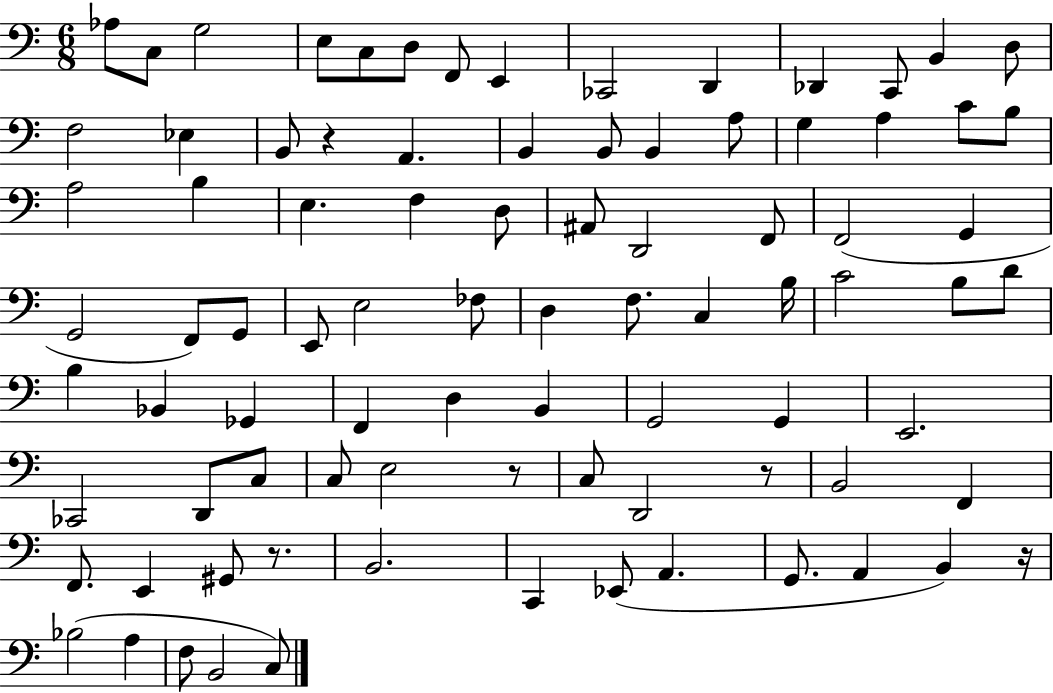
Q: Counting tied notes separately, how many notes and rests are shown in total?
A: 87